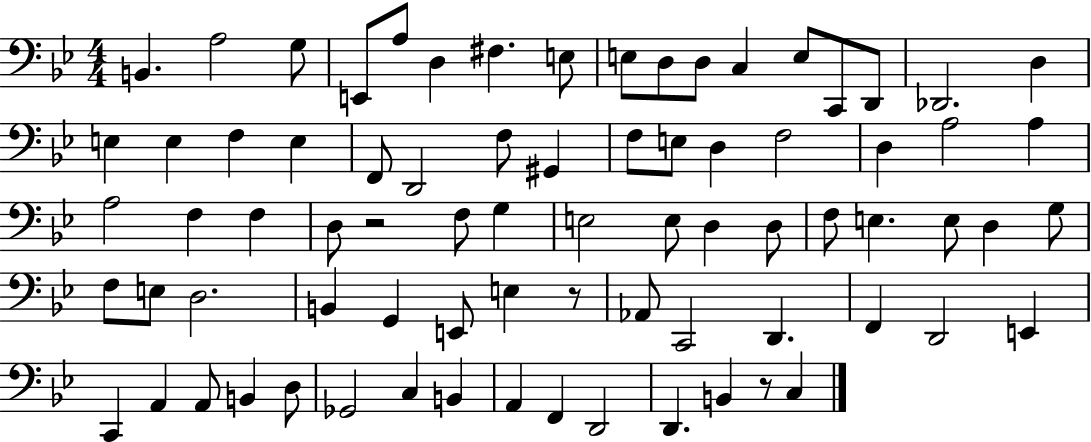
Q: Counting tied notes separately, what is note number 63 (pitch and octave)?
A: A2